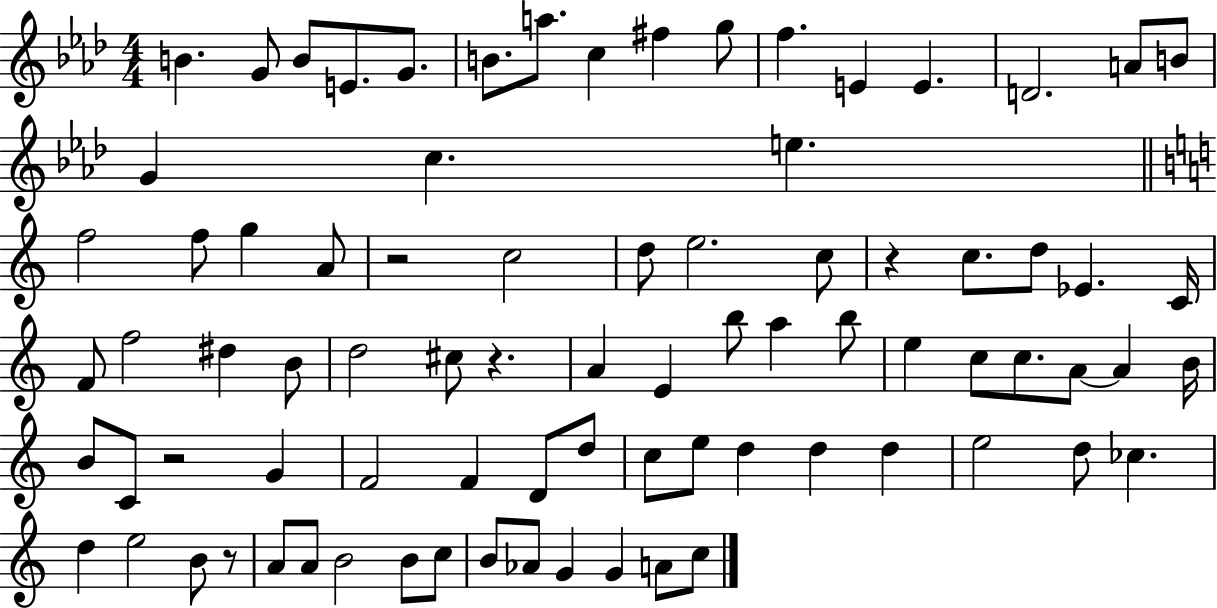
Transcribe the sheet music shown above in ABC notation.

X:1
T:
M:4/4
L:1/8
K:Ab
=B3 G =B =E3/2 G3/2 | =B3/2 =a3/2 c2 ^f2 g | f3 =E2 =E3 | =D6 =A =B |
G2 c3 =e3 ||
K:C
f4 f g2 A | z4 c4 | d e6 c | z2 c3/2 d _E3 C/2 |
F f4 ^d2 B | d4 ^c z3 | A2 E2 b a2 b | e2 c c3/2 A- A2 B/2 |
B C z4 G2 | F4 F2 D d | c e d2 d2 d2 | e4 d _c3 |
d2 e4 B z | A A B4 B c | B _A G2 G2 =A c |]